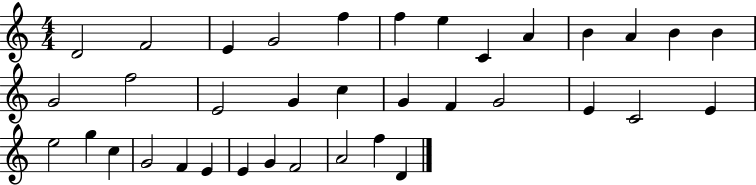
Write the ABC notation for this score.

X:1
T:
M:4/4
L:1/8
K:C
D4 F4 | E2 G4 f2 | f2 e2 C2 A2 | B2 A2 B2 B2 |
G4 f4 | E4 G2 c2 | G2 F2 G4 | E2 C4 E2 |
e4 g2 c2 | G4 F2 E2 | E2 G2 F4 | A4 f2 D2 |]